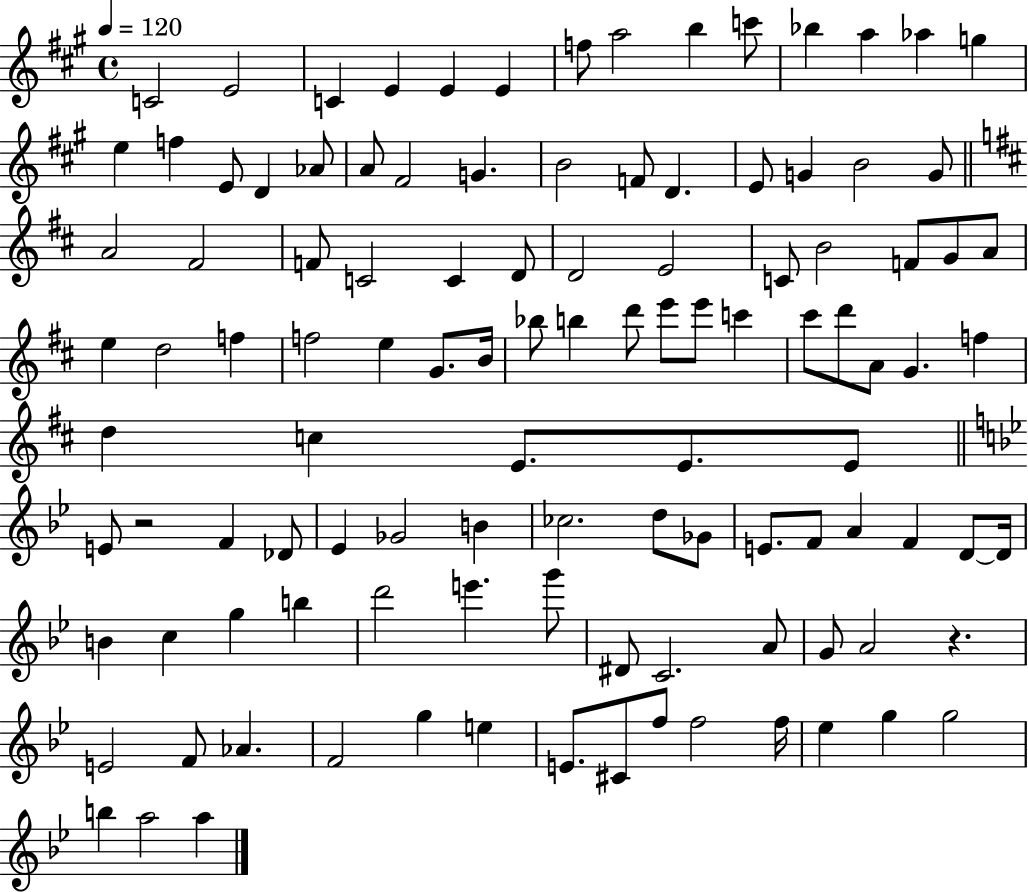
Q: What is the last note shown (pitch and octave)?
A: A5